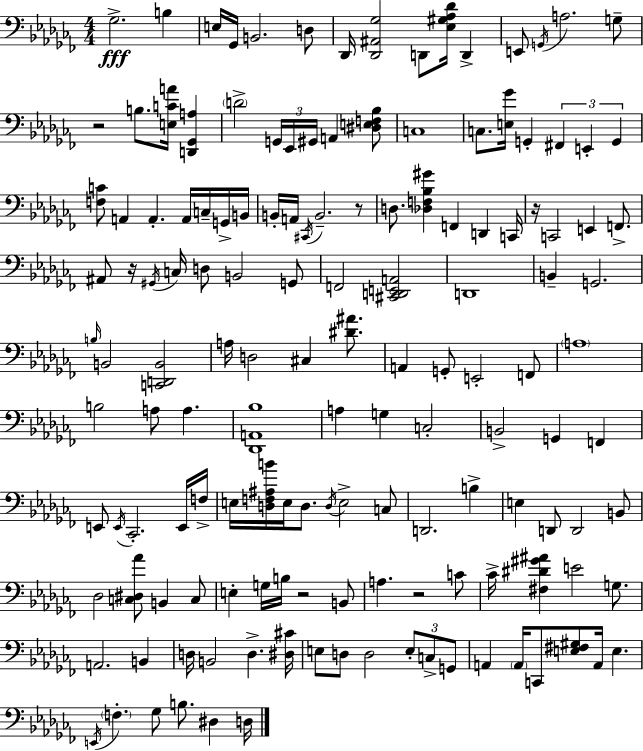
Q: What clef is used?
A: bass